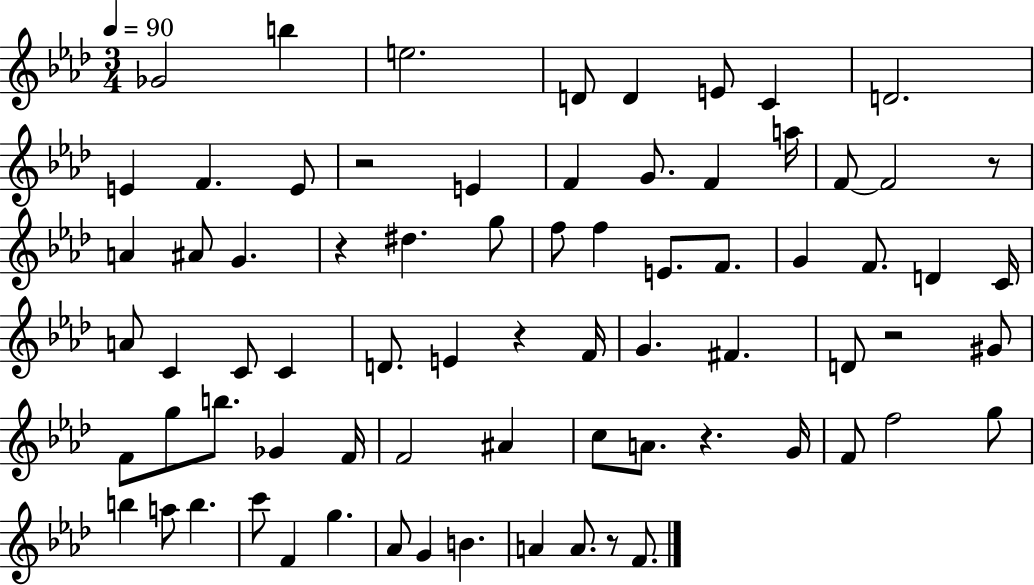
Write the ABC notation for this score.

X:1
T:
M:3/4
L:1/8
Q:1/4=90
K:Ab
_G4 =b2 | =e6 | =D =D2 =E C2 | =D6 |
=E2 F3 =E | z4 =E2 | F2 G3/2 F2 =a/2 | F- F4 z |
=A2 ^A G3 | z2 ^d3 g | f f2 =E3/2 F3/2 | G2 F3/2 =D2 C/2 |
=A C2 C C2 | =D3/2 =E2 z2 F/2 | G3 ^F3 | =D z4 ^G |
F g =b3/2 _G2 F/2 | F4 ^A2 | c =A3/2 z3 G/2 | F f4 g |
=b2 =a =b3 | c' F2 g3 | A G2 =B3 | =A2 =A3/2 z F3/2 |]